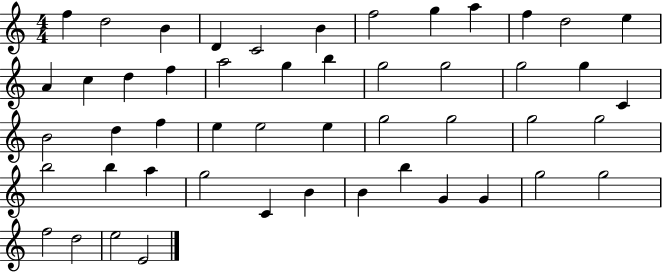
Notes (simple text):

F5/q D5/h B4/q D4/q C4/h B4/q F5/h G5/q A5/q F5/q D5/h E5/q A4/q C5/q D5/q F5/q A5/h G5/q B5/q G5/h G5/h G5/h G5/q C4/q B4/h D5/q F5/q E5/q E5/h E5/q G5/h G5/h G5/h G5/h B5/h B5/q A5/q G5/h C4/q B4/q B4/q B5/q G4/q G4/q G5/h G5/h F5/h D5/h E5/h E4/h